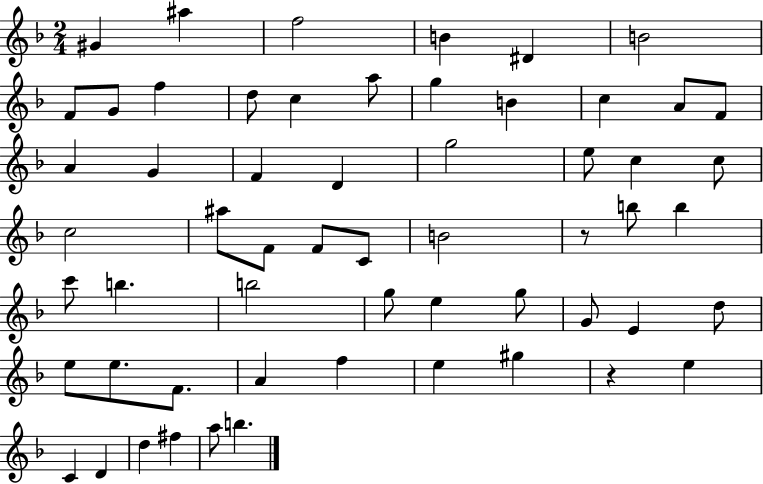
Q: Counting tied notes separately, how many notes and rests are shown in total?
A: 58